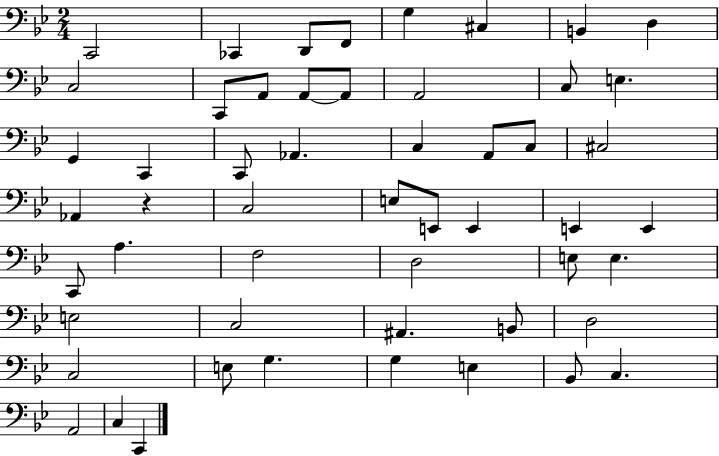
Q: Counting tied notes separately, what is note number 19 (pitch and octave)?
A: C2